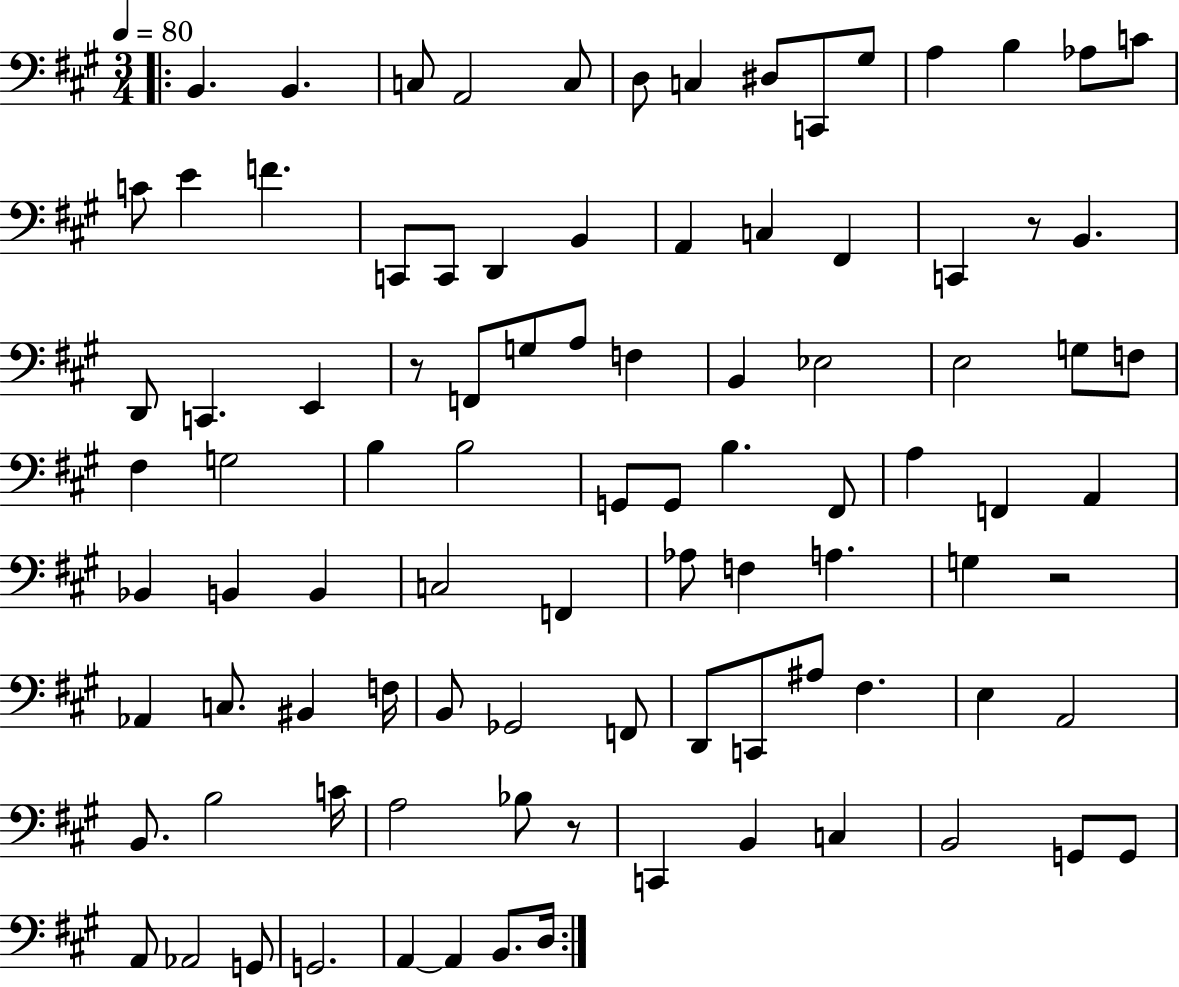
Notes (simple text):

B2/q. B2/q. C3/e A2/h C3/e D3/e C3/q D#3/e C2/e G#3/e A3/q B3/q Ab3/e C4/e C4/e E4/q F4/q. C2/e C2/e D2/q B2/q A2/q C3/q F#2/q C2/q R/e B2/q. D2/e C2/q. E2/q R/e F2/e G3/e A3/e F3/q B2/q Eb3/h E3/h G3/e F3/e F#3/q G3/h B3/q B3/h G2/e G2/e B3/q. F#2/e A3/q F2/q A2/q Bb2/q B2/q B2/q C3/h F2/q Ab3/e F3/q A3/q. G3/q R/h Ab2/q C3/e. B#2/q F3/s B2/e Gb2/h F2/e D2/e C2/e A#3/e F#3/q. E3/q A2/h B2/e. B3/h C4/s A3/h Bb3/e R/e C2/q B2/q C3/q B2/h G2/e G2/e A2/e Ab2/h G2/e G2/h. A2/q A2/q B2/e. D3/s